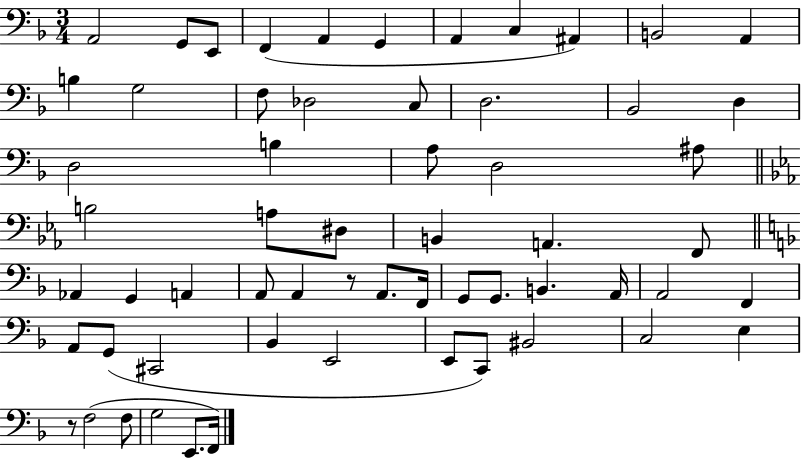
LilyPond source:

{
  \clef bass
  \numericTimeSignature
  \time 3/4
  \key f \major
  a,2 g,8 e,8 | f,4( a,4 g,4 | a,4 c4 ais,4) | b,2 a,4 | \break b4 g2 | f8 des2 c8 | d2. | bes,2 d4 | \break d2 b4 | a8 d2 ais8 | \bar "||" \break \key ees \major b2 a8 dis8 | b,4 a,4. f,8 | \bar "||" \break \key f \major aes,4 g,4 a,4 | a,8 a,4 r8 a,8. f,16 | g,8 g,8. b,4. a,16 | a,2 f,4 | \break a,8 g,8( cis,2 | bes,4 e,2 | e,8 c,8) bis,2 | c2 e4 | \break r8 f2( f8 | g2 e,8. f,16) | \bar "|."
}